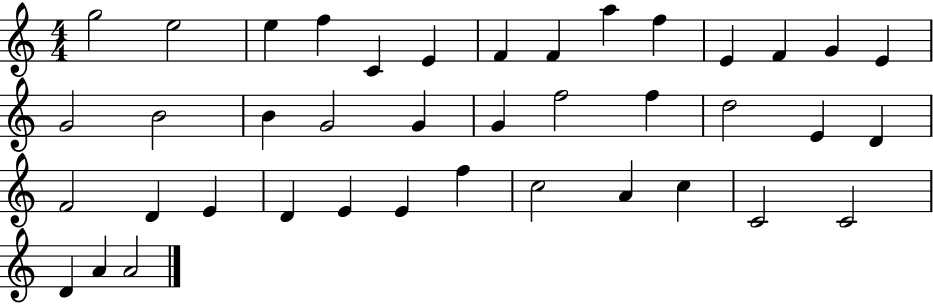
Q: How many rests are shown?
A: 0